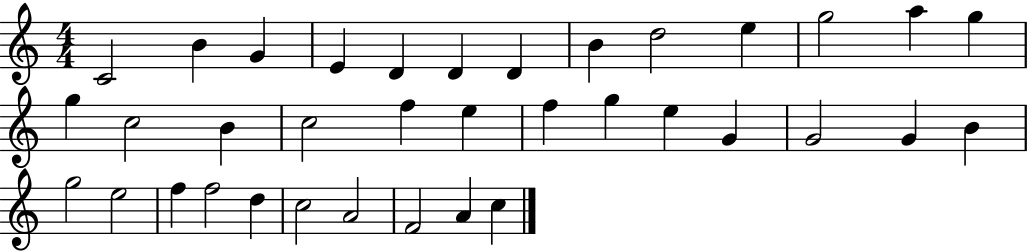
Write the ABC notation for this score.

X:1
T:
M:4/4
L:1/8
K:C
C4 B2 G2 | E2 D2 D2 D2 | B2 d4 e2 | g4 a2 g2 |
g2 c4 B2 | c4 f2 e2 | f2 g2 e2 G2 | G4 G2 B2 |
g4 e4 | f2 f4 d2 | c4 A4 | F4 A2 c2 |]